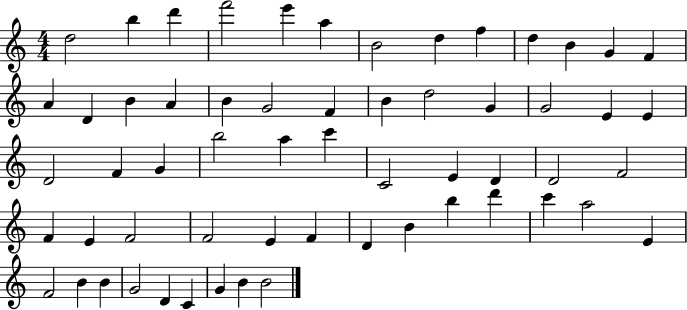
D5/h B5/q D6/q F6/h E6/q A5/q B4/h D5/q F5/q D5/q B4/q G4/q F4/q A4/q D4/q B4/q A4/q B4/q G4/h F4/q B4/q D5/h G4/q G4/h E4/q E4/q D4/h F4/q G4/q B5/h A5/q C6/q C4/h E4/q D4/q D4/h F4/h F4/q E4/q F4/h F4/h E4/q F4/q D4/q B4/q B5/q D6/q C6/q A5/h E4/q F4/h B4/q B4/q G4/h D4/q C4/q G4/q B4/q B4/h